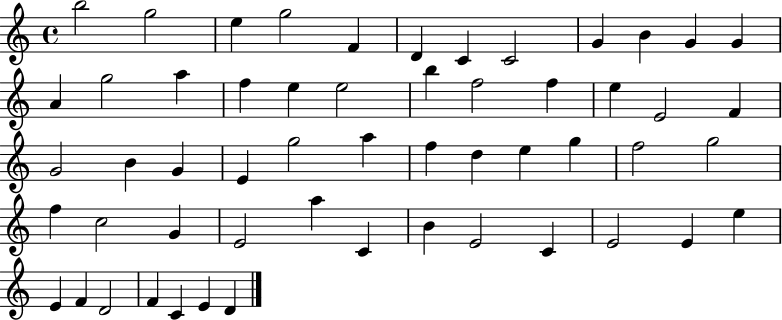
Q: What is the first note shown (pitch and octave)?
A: B5